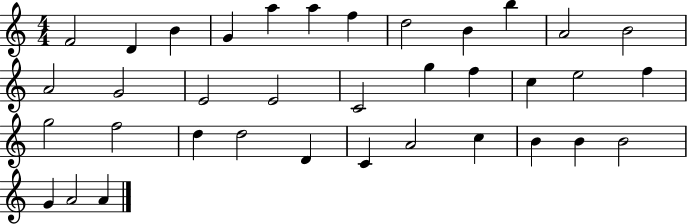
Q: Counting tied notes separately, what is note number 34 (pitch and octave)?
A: G4